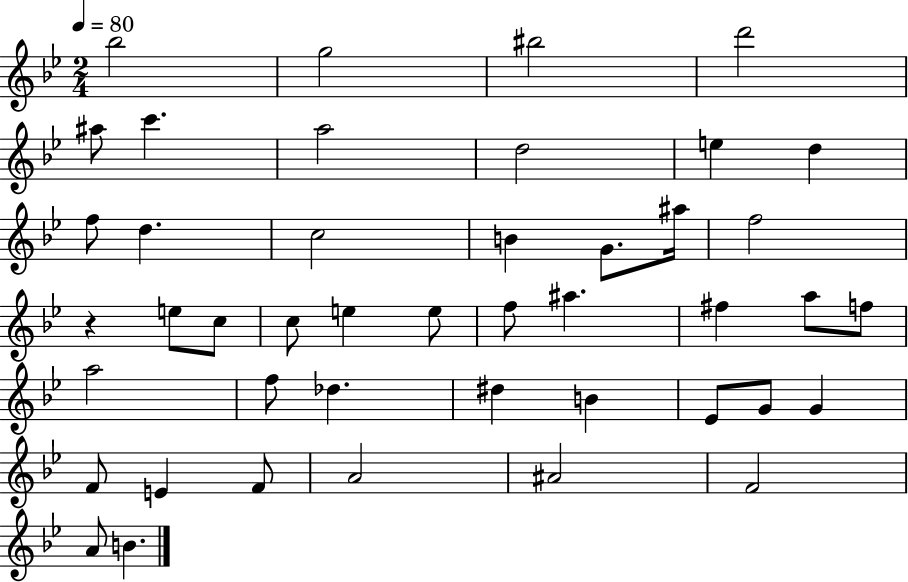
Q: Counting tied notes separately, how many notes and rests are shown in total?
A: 44